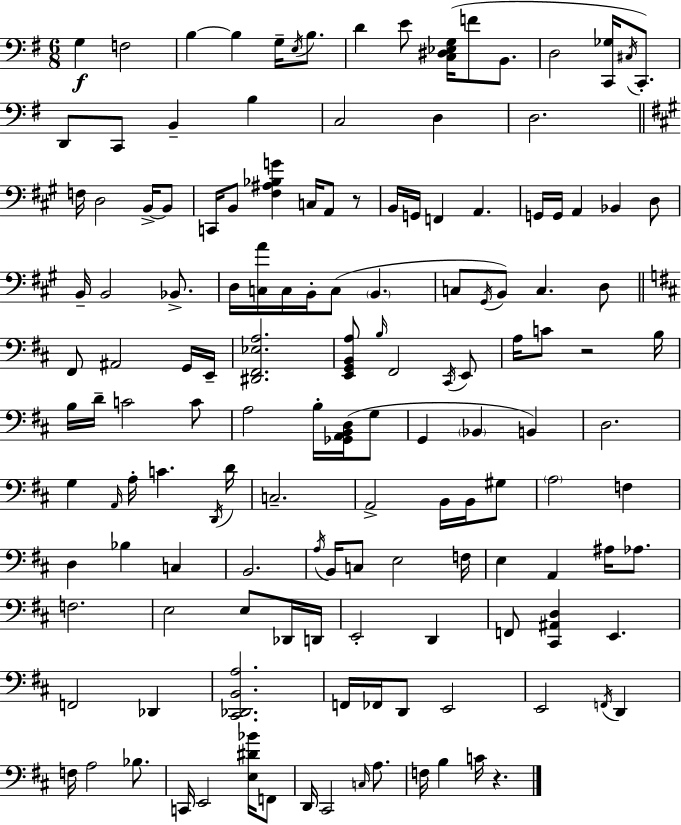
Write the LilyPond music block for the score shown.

{
  \clef bass
  \numericTimeSignature
  \time 6/8
  \key g \major
  g4\f f2 | b4~ b4 g16-- \acciaccatura { e16 } b8. | d'4 e'8 <c dis ees g>16( f'8 b,8. | d2 <c, ges>16 \acciaccatura { cis16 }) c,8.-. | \break d,8 c,8 b,4-- b4 | c2 d4 | d2. | \bar "||" \break \key a \major f16 d2 b,16->~ b,8 | c,16 b,8 <fis ais bes g'>4 c16 a,8 r8 | b,16 g,16 f,4 a,4. | g,16 g,16 a,4 bes,4 d8 | \break b,16-- b,2 bes,8.-> | d16 <c a'>16 c16 b,16-. c8( \parenthesize b,4. | c8 \acciaccatura { gis,16 } b,8) c4. d8 | \bar "||" \break \key d \major fis,8 ais,2 g,16 e,16-- | <dis, fis, ees a>2. | <e, g, b, a>8 \grace { b16 } fis,2 \acciaccatura { cis,16 } e,8 | a16 c'8 r2 b16 | \break b16 d'16-- c'2 c'8 | a2 b16-. <ges, a, b, d>16( g8 | g,4 \parenthesize bes,4 b,4) | d2. | \break g4 \grace { a,16 } a16-. c'4. \acciaccatura { d,16 } d'16 | c2.-- | a,2-> b,16 b,16 gis8 | \parenthesize a2 f4 | \break d4 bes4 c4 | b,2. | \acciaccatura { a16 } b,16 c8 e2 f16 | e4 a,4 ais16 aes8. | \break f2. | e2 e8 des,16 d,16 | e,2-. d,4 | f,8 <cis, ais, d>4 e,4. | \break f,2 des,4 | <cis, des, b, a>2. | f,16 fes,16 d,8 e,2 | e,2 \acciaccatura { f,16 } d,4 | \break f16 a2 bes8. | c,16 e,2 <e dis' bes'>16 f,8 | d,16 cis,2 \grace { c16 } a8. | f16 b4 c'16 r4. | \break \bar "|."
}